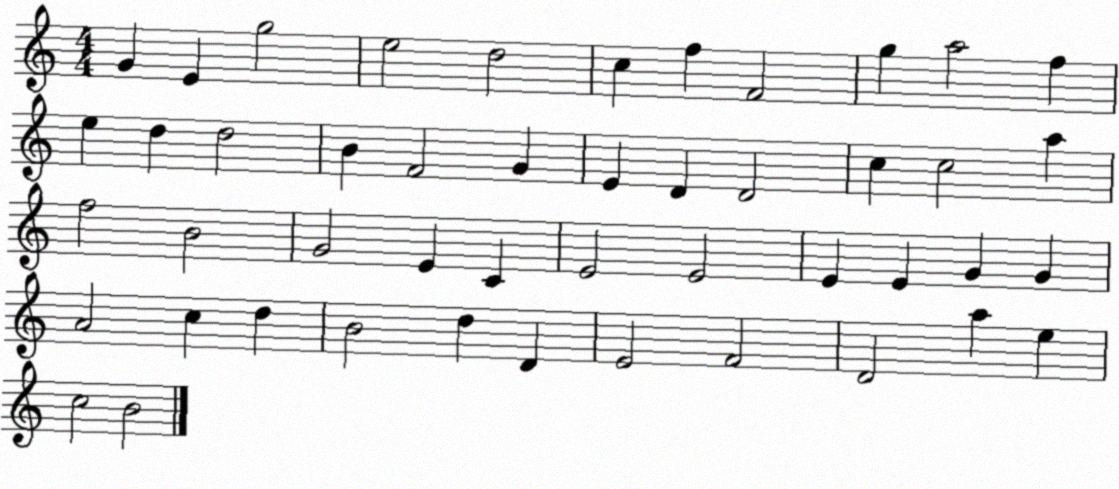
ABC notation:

X:1
T:
M:4/4
L:1/8
K:C
G2 E2 g4 | e4 d4 | c2 f2 F4 | g2 a4 f2 |
e2 d2 d4 | B2 F4 G2 | E2 D2 D4 | c2 c4 a2 |
f4 B4 | G4 E2 C2 | E4 E4 | E2 E2 G2 G2 |
A4 c2 d2 | B4 d2 D2 | E4 F4 | D4 a2 e2 |
c4 B4 |]